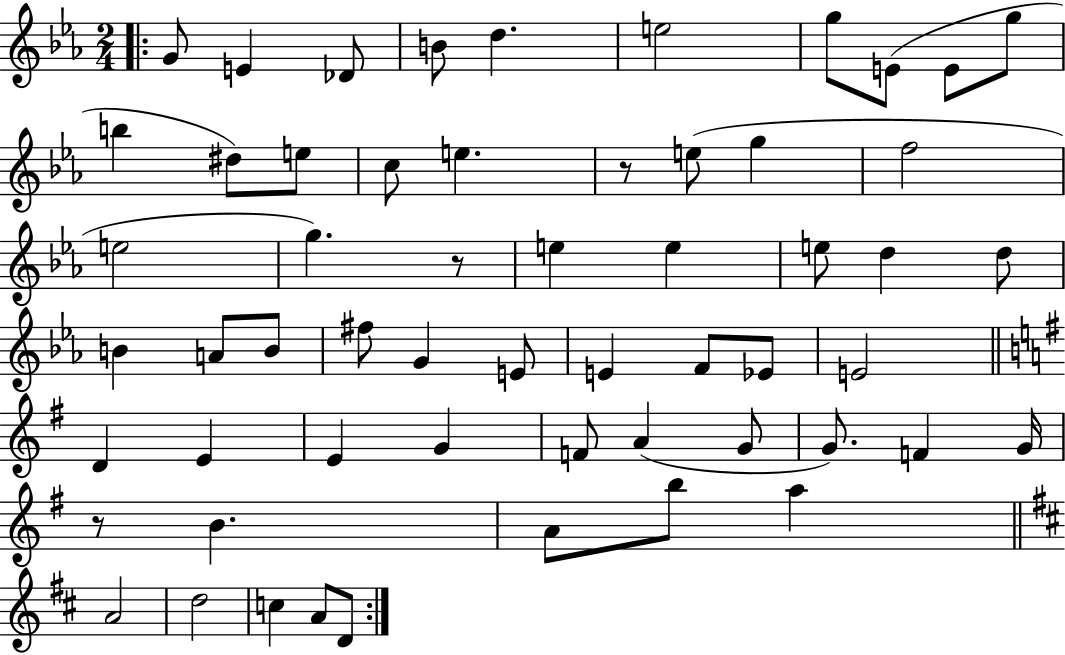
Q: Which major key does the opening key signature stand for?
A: Eb major